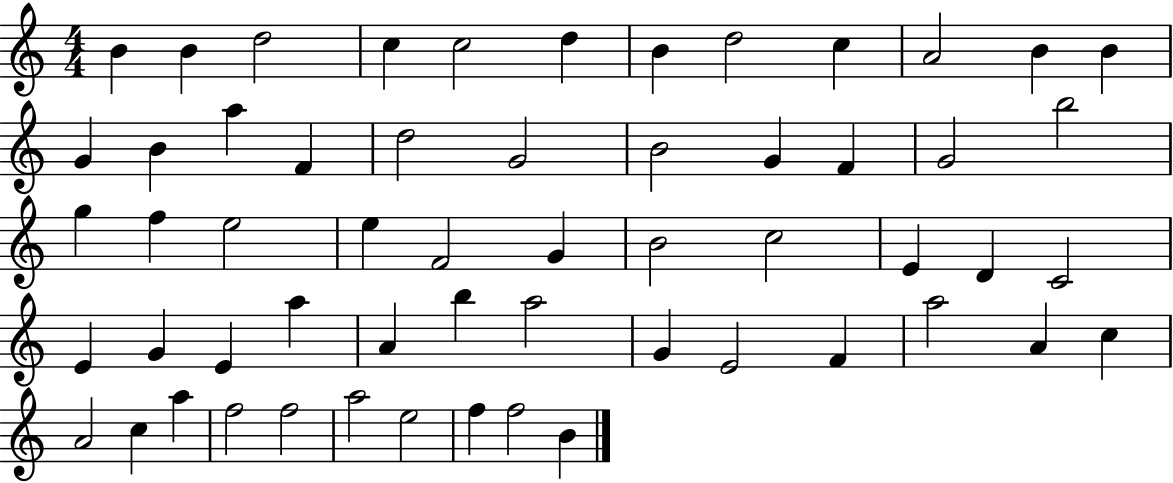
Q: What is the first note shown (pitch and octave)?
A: B4